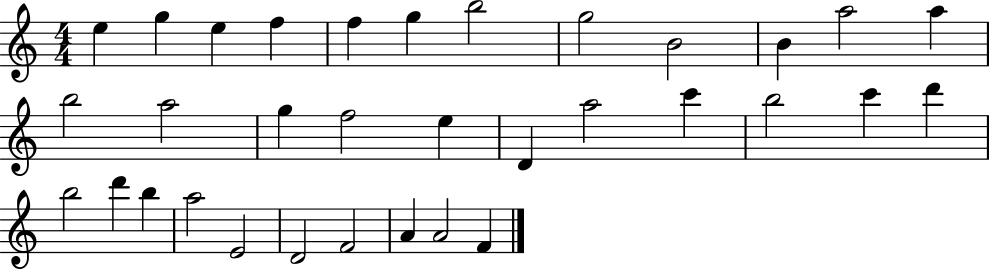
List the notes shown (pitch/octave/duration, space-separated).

E5/q G5/q E5/q F5/q F5/q G5/q B5/h G5/h B4/h B4/q A5/h A5/q B5/h A5/h G5/q F5/h E5/q D4/q A5/h C6/q B5/h C6/q D6/q B5/h D6/q B5/q A5/h E4/h D4/h F4/h A4/q A4/h F4/q